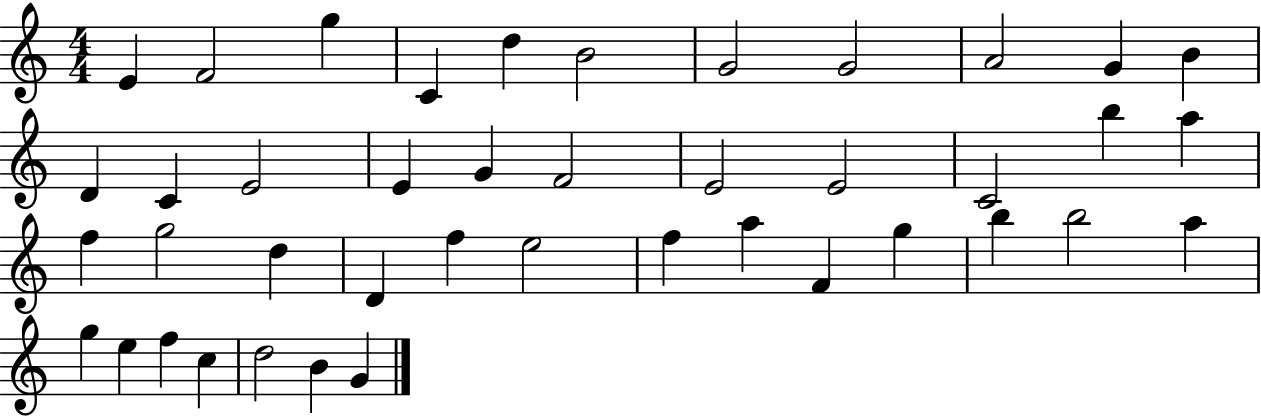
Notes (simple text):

E4/q F4/h G5/q C4/q D5/q B4/h G4/h G4/h A4/h G4/q B4/q D4/q C4/q E4/h E4/q G4/q F4/h E4/h E4/h C4/h B5/q A5/q F5/q G5/h D5/q D4/q F5/q E5/h F5/q A5/q F4/q G5/q B5/q B5/h A5/q G5/q E5/q F5/q C5/q D5/h B4/q G4/q